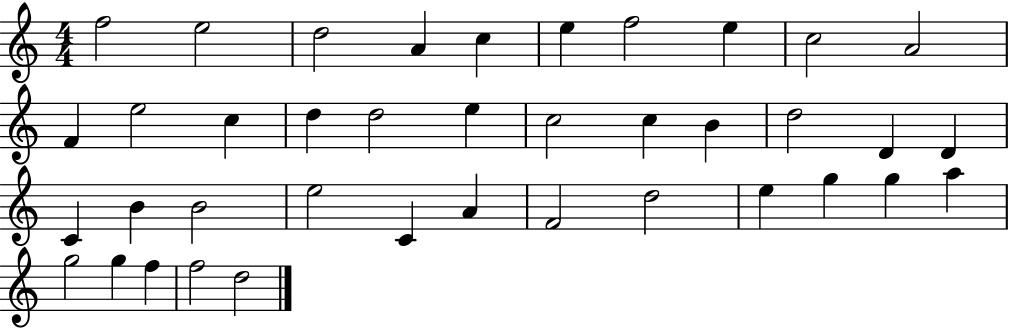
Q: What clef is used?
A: treble